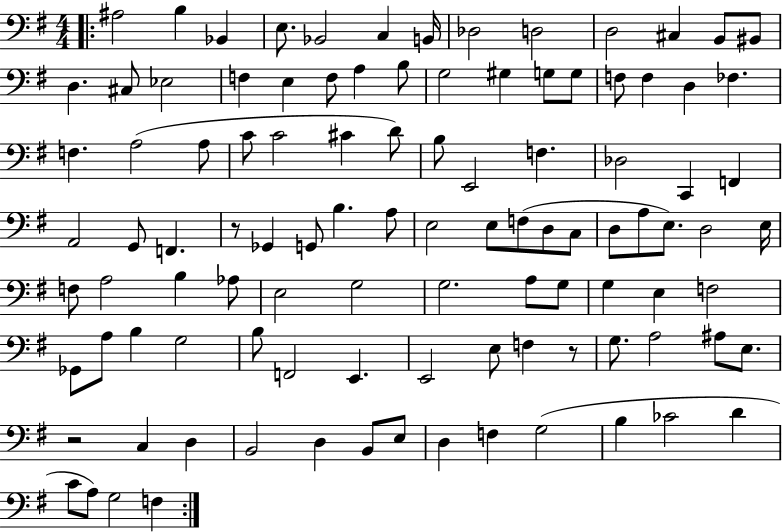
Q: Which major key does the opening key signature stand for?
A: G major